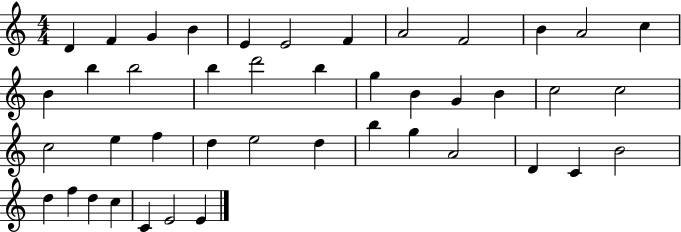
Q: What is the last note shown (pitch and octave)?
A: E4